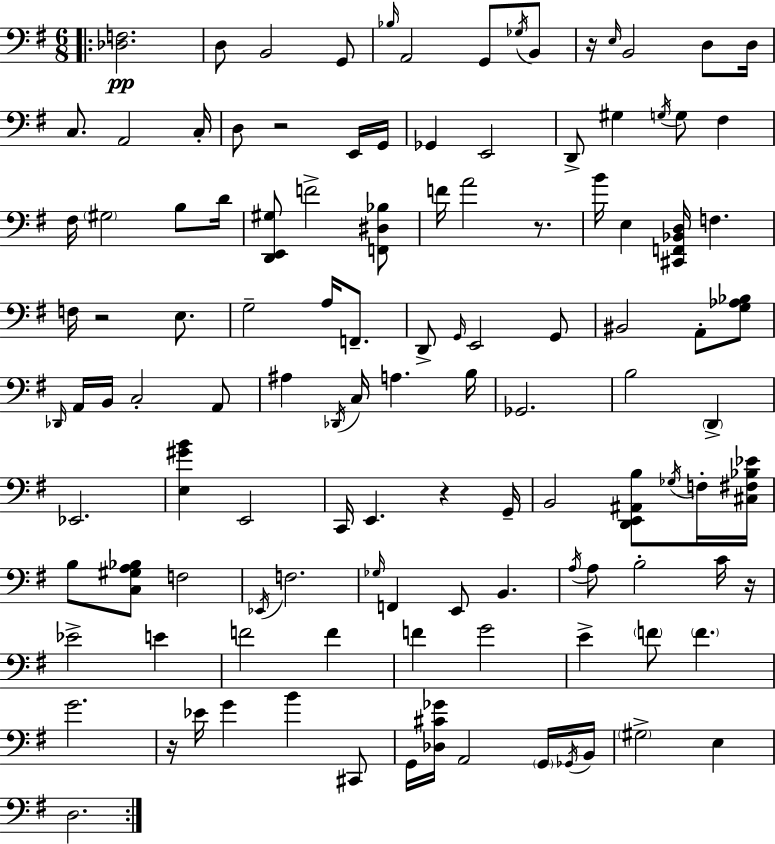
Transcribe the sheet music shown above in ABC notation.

X:1
T:
M:6/8
L:1/8
K:G clef=bass
|: !pp![_D,=F,]6 | D, B,,4 G,, | {_B,/2} A,,4 G,, {/_G,/2} =B,, | z/2 {E,/2} B,,4 D, D,/2 |
C,3/2 A,,4 .C,/2 | D, z4 E,,/2 G,,/2 | _G,,2 E,,4 | !accent!D,, ^G,2 {/=G,/2} =G, F,2 |
F,/2 ^G,4 B, D/2 | [D,,E,,^G,] !accent!=F4 [=F,,^D,_B,] | =F/2 A4 z3/2 | B/2 E,2 [^C,,=F,,_B,,D,]/2 =F,3 |
=F,/2 z4 E,3/2 | !tenuto!G,4 A,/2 !tenuto!=F,,3/2 | !accent!D,, {G,,/2} E,,4 G,, | ^B,,4 .A,, [G,_A,_B,] |
{_D,,/2} A,,/2 B,,/2 .C,4 A,, | ^A,2 {/_D,,/2} C,/2 =A,3 B,/2 | _G,,6 | B,4 !accent!D,,2 |
_E,,6 | [E,^GB]2 E,,4 | C,,/2 E,,3 z2 !tenuto!G,,/2 | B,,4 [D,,E,,^A,,B,] {/_G,/2} .=F,/2 [^C,^F,_B,_E]/2 |
B, [C,^G,A,_B,] =F,4 | {/_E,,/2} =F,6 | {_G,/2} =F,,2 E,, B,,3 | {/A,/2} A, .B,4 C/2 z/2 |
!accent!_E4 =E2 | =F4 =F2 | =F2 G4 | !accent!E2 =F =F3 |
G6 | z/2 _E/2 G2 B2 ^C,, | G,,/2 [_D,^C_G]/2 A,,4 =G,,/2 {/_G,,/2} B,,/2 | !accent!^G,4 E,2 |
D,6 :|